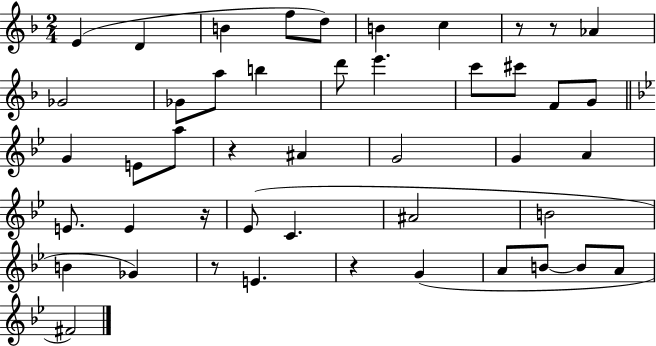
X:1
T:
M:2/4
L:1/8
K:F
(E2 D2 | =B2 f d) | =B2 c2 | z z _A2 |
_G4 | _G a =b2 | d' e'3 | c' ^c' F G ||
K:Gm
G2 =E a | z2 ^A2 | G4 | G2 A2 |
=E3/2 =E2 z/2 | (E C3 | ^A4 | =B4 |
=B2 _G2) | z =E3 | z2 (G2 | A =B- =B A |
^F4) |]